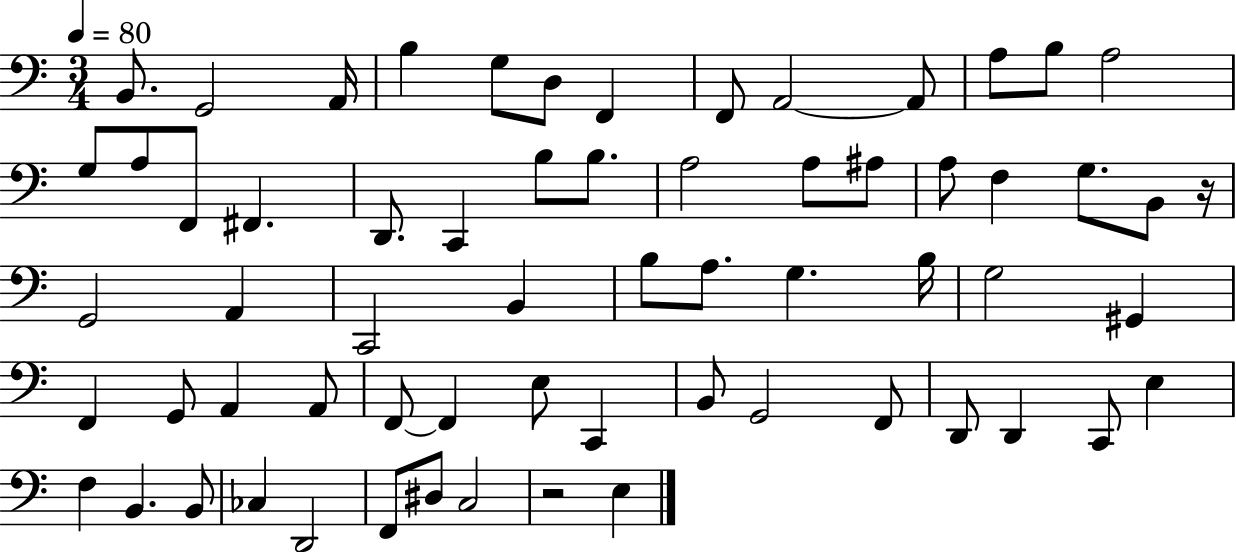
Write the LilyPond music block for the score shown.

{
  \clef bass
  \numericTimeSignature
  \time 3/4
  \key c \major
  \tempo 4 = 80
  b,8. g,2 a,16 | b4 g8 d8 f,4 | f,8 a,2~ a,8 | a8 b8 a2 | \break g8 a8 f,8 fis,4. | d,8. c,4 b8 b8. | a2 a8 ais8 | a8 f4 g8. b,8 r16 | \break g,2 a,4 | c,2 b,4 | b8 a8. g4. b16 | g2 gis,4 | \break f,4 g,8 a,4 a,8 | f,8~ f,4 e8 c,4 | b,8 g,2 f,8 | d,8 d,4 c,8 e4 | \break f4 b,4. b,8 | ces4 d,2 | f,8 dis8 c2 | r2 e4 | \break \bar "|."
}